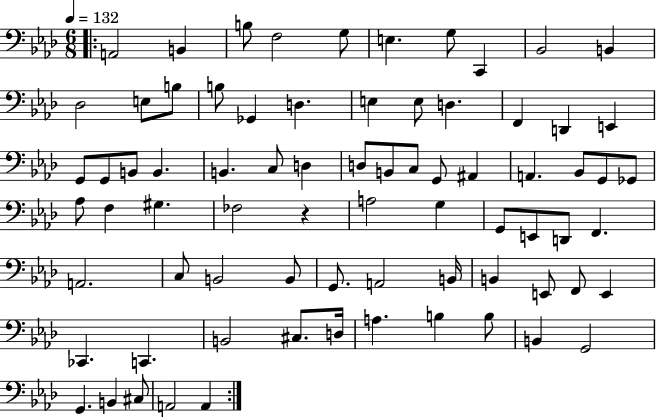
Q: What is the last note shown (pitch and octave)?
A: A2